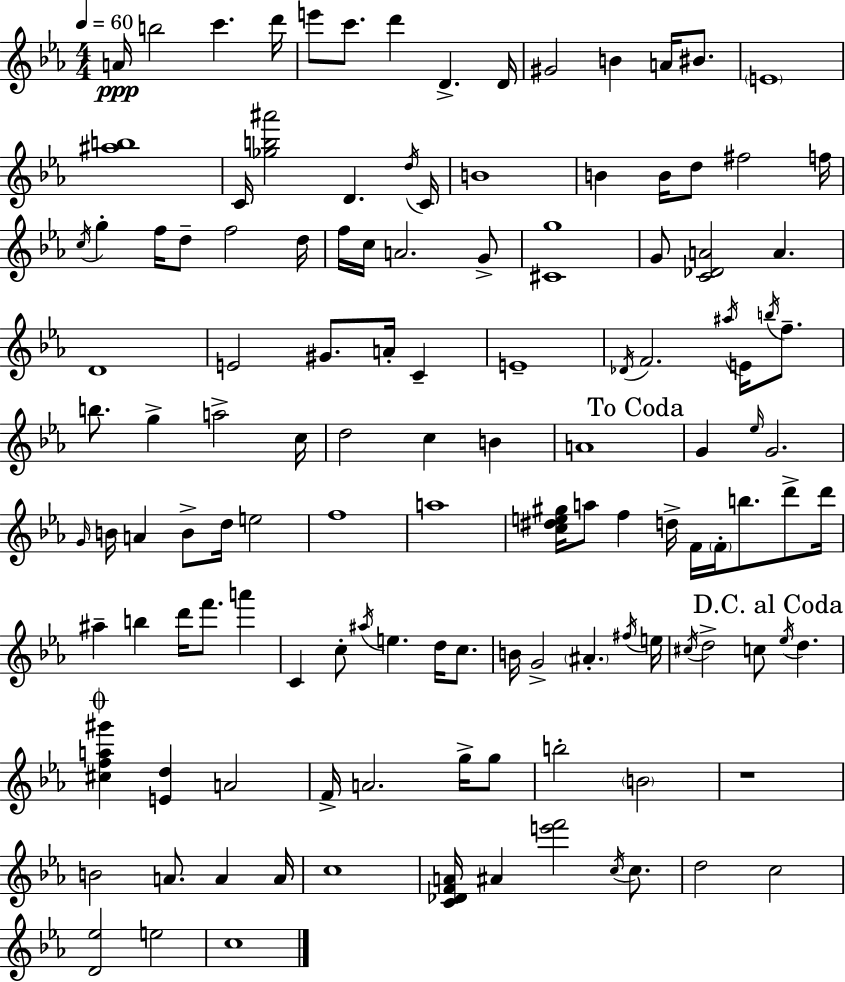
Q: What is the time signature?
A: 4/4